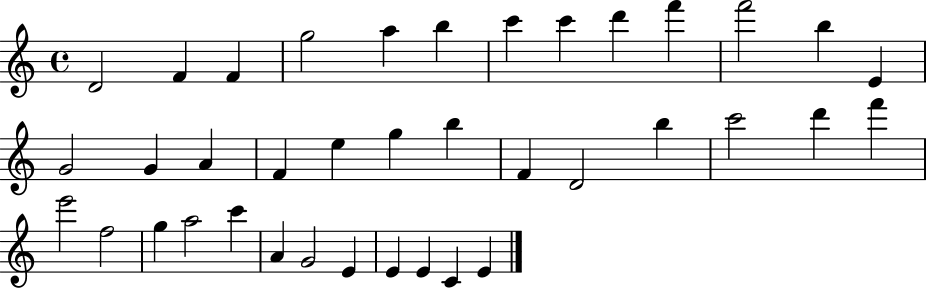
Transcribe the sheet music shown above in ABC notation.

X:1
T:
M:C
L:1/8
K:C
D4 F2 F2 | g4 a2 b2 | c'2 c'2 d'2 f'2 | f'4 b2 E2 |
G4 G2 A2 | F2 e2 g2 b2 | F2 D4 b2 | c'4 d'2 f'2 |
e'4 f4 | g2 a4 c'2 | A2 G4 E2 | E2 E2 C2 E2 |]